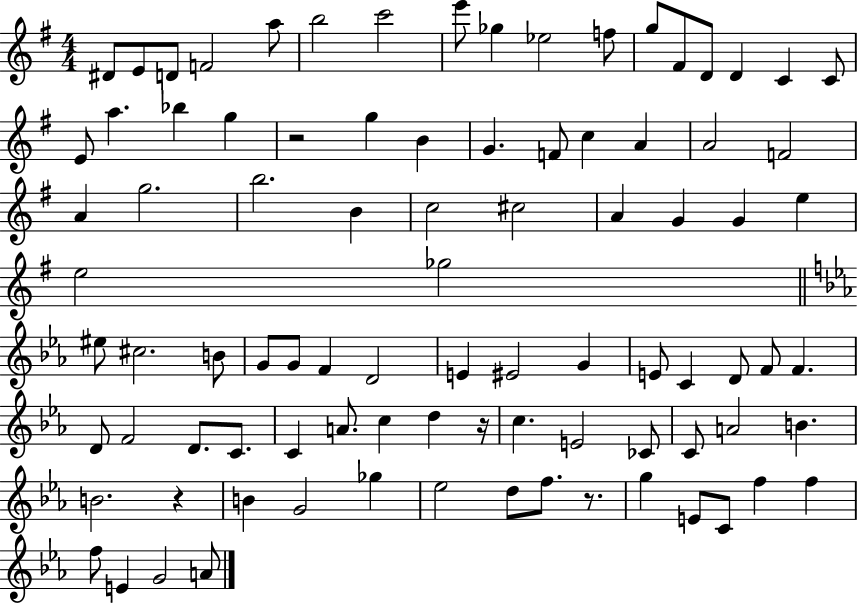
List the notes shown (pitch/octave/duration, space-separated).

D#4/e E4/e D4/e F4/h A5/e B5/h C6/h E6/e Gb5/q Eb5/h F5/e G5/e F#4/e D4/e D4/q C4/q C4/e E4/e A5/q. Bb5/q G5/q R/h G5/q B4/q G4/q. F4/e C5/q A4/q A4/h F4/h A4/q G5/h. B5/h. B4/q C5/h C#5/h A4/q G4/q G4/q E5/q E5/h Gb5/h E#5/e C#5/h. B4/e G4/e G4/e F4/q D4/h E4/q E#4/h G4/q E4/e C4/q D4/e F4/e F4/q. D4/e F4/h D4/e. C4/e. C4/q A4/e. C5/q D5/q R/s C5/q. E4/h Cb4/e C4/e A4/h B4/q. B4/h. R/q B4/q G4/h Gb5/q Eb5/h D5/e F5/e. R/e. G5/q E4/e C4/e F5/q F5/q F5/e E4/q G4/h A4/e